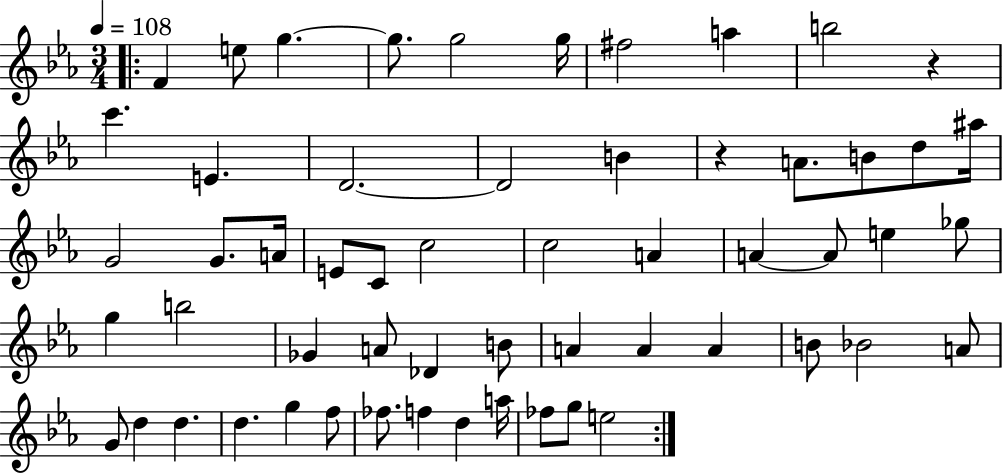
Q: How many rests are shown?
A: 2